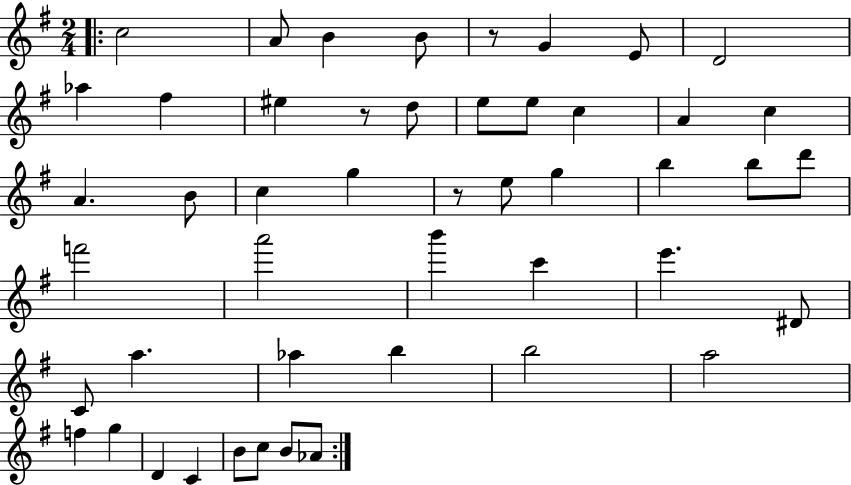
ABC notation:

X:1
T:
M:2/4
L:1/8
K:G
|: c4 | A B2 B | z G2 E | D4 |
_a2 f2 | ^e2 z d | e e c2 | A2 c2 |
A3 B | c2 g2 | z e g2 | b2 b d' |
=f'4 | a'4 | b'2 c'2 | e'3 ^D |
C a3 | _a2 b2 | b4 | a4 |
=f2 g2 | D2 C2 | B c B _A :|